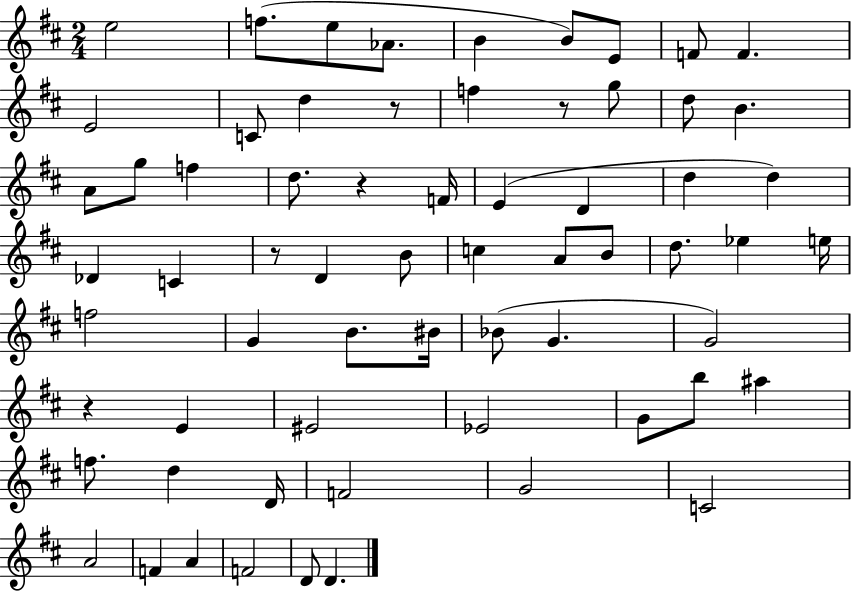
{
  \clef treble
  \numericTimeSignature
  \time 2/4
  \key d \major
  e''2 | f''8.( e''8 aes'8. | b'4 b'8) e'8 | f'8 f'4. | \break e'2 | c'8 d''4 r8 | f''4 r8 g''8 | d''8 b'4. | \break a'8 g''8 f''4 | d''8. r4 f'16 | e'4( d'4 | d''4 d''4) | \break des'4 c'4 | r8 d'4 b'8 | c''4 a'8 b'8 | d''8. ees''4 e''16 | \break f''2 | g'4 b'8. bis'16 | bes'8( g'4. | g'2) | \break r4 e'4 | eis'2 | ees'2 | g'8 b''8 ais''4 | \break f''8. d''4 d'16 | f'2 | g'2 | c'2 | \break a'2 | f'4 a'4 | f'2 | d'8 d'4. | \break \bar "|."
}